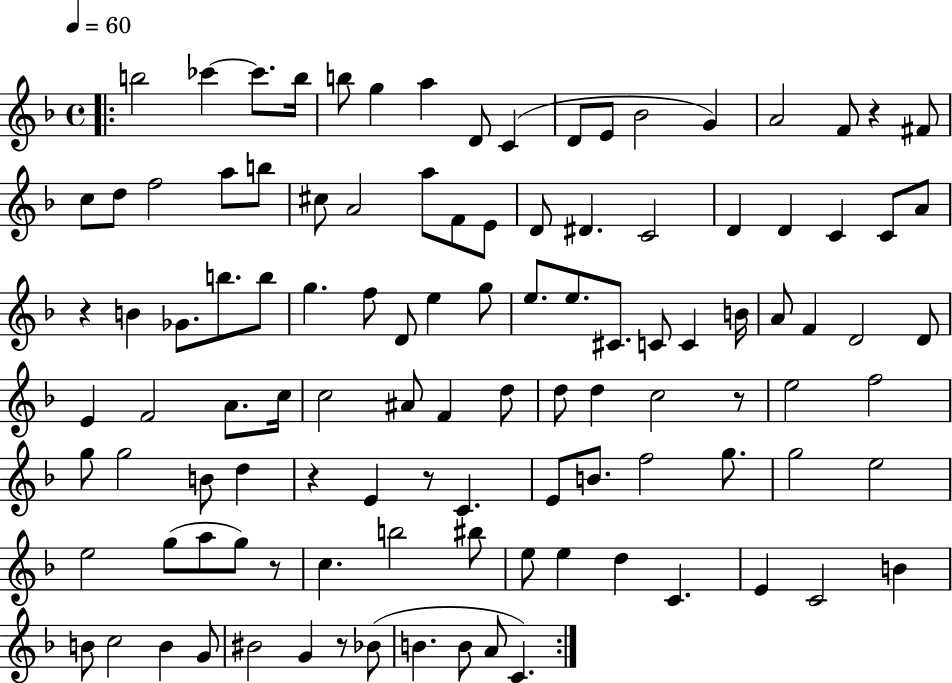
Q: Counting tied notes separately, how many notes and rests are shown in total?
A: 110